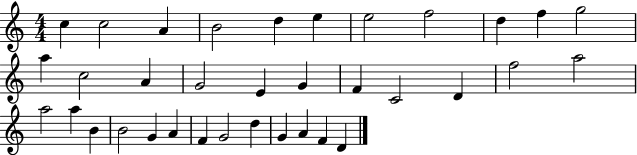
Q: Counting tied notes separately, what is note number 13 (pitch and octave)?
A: C5